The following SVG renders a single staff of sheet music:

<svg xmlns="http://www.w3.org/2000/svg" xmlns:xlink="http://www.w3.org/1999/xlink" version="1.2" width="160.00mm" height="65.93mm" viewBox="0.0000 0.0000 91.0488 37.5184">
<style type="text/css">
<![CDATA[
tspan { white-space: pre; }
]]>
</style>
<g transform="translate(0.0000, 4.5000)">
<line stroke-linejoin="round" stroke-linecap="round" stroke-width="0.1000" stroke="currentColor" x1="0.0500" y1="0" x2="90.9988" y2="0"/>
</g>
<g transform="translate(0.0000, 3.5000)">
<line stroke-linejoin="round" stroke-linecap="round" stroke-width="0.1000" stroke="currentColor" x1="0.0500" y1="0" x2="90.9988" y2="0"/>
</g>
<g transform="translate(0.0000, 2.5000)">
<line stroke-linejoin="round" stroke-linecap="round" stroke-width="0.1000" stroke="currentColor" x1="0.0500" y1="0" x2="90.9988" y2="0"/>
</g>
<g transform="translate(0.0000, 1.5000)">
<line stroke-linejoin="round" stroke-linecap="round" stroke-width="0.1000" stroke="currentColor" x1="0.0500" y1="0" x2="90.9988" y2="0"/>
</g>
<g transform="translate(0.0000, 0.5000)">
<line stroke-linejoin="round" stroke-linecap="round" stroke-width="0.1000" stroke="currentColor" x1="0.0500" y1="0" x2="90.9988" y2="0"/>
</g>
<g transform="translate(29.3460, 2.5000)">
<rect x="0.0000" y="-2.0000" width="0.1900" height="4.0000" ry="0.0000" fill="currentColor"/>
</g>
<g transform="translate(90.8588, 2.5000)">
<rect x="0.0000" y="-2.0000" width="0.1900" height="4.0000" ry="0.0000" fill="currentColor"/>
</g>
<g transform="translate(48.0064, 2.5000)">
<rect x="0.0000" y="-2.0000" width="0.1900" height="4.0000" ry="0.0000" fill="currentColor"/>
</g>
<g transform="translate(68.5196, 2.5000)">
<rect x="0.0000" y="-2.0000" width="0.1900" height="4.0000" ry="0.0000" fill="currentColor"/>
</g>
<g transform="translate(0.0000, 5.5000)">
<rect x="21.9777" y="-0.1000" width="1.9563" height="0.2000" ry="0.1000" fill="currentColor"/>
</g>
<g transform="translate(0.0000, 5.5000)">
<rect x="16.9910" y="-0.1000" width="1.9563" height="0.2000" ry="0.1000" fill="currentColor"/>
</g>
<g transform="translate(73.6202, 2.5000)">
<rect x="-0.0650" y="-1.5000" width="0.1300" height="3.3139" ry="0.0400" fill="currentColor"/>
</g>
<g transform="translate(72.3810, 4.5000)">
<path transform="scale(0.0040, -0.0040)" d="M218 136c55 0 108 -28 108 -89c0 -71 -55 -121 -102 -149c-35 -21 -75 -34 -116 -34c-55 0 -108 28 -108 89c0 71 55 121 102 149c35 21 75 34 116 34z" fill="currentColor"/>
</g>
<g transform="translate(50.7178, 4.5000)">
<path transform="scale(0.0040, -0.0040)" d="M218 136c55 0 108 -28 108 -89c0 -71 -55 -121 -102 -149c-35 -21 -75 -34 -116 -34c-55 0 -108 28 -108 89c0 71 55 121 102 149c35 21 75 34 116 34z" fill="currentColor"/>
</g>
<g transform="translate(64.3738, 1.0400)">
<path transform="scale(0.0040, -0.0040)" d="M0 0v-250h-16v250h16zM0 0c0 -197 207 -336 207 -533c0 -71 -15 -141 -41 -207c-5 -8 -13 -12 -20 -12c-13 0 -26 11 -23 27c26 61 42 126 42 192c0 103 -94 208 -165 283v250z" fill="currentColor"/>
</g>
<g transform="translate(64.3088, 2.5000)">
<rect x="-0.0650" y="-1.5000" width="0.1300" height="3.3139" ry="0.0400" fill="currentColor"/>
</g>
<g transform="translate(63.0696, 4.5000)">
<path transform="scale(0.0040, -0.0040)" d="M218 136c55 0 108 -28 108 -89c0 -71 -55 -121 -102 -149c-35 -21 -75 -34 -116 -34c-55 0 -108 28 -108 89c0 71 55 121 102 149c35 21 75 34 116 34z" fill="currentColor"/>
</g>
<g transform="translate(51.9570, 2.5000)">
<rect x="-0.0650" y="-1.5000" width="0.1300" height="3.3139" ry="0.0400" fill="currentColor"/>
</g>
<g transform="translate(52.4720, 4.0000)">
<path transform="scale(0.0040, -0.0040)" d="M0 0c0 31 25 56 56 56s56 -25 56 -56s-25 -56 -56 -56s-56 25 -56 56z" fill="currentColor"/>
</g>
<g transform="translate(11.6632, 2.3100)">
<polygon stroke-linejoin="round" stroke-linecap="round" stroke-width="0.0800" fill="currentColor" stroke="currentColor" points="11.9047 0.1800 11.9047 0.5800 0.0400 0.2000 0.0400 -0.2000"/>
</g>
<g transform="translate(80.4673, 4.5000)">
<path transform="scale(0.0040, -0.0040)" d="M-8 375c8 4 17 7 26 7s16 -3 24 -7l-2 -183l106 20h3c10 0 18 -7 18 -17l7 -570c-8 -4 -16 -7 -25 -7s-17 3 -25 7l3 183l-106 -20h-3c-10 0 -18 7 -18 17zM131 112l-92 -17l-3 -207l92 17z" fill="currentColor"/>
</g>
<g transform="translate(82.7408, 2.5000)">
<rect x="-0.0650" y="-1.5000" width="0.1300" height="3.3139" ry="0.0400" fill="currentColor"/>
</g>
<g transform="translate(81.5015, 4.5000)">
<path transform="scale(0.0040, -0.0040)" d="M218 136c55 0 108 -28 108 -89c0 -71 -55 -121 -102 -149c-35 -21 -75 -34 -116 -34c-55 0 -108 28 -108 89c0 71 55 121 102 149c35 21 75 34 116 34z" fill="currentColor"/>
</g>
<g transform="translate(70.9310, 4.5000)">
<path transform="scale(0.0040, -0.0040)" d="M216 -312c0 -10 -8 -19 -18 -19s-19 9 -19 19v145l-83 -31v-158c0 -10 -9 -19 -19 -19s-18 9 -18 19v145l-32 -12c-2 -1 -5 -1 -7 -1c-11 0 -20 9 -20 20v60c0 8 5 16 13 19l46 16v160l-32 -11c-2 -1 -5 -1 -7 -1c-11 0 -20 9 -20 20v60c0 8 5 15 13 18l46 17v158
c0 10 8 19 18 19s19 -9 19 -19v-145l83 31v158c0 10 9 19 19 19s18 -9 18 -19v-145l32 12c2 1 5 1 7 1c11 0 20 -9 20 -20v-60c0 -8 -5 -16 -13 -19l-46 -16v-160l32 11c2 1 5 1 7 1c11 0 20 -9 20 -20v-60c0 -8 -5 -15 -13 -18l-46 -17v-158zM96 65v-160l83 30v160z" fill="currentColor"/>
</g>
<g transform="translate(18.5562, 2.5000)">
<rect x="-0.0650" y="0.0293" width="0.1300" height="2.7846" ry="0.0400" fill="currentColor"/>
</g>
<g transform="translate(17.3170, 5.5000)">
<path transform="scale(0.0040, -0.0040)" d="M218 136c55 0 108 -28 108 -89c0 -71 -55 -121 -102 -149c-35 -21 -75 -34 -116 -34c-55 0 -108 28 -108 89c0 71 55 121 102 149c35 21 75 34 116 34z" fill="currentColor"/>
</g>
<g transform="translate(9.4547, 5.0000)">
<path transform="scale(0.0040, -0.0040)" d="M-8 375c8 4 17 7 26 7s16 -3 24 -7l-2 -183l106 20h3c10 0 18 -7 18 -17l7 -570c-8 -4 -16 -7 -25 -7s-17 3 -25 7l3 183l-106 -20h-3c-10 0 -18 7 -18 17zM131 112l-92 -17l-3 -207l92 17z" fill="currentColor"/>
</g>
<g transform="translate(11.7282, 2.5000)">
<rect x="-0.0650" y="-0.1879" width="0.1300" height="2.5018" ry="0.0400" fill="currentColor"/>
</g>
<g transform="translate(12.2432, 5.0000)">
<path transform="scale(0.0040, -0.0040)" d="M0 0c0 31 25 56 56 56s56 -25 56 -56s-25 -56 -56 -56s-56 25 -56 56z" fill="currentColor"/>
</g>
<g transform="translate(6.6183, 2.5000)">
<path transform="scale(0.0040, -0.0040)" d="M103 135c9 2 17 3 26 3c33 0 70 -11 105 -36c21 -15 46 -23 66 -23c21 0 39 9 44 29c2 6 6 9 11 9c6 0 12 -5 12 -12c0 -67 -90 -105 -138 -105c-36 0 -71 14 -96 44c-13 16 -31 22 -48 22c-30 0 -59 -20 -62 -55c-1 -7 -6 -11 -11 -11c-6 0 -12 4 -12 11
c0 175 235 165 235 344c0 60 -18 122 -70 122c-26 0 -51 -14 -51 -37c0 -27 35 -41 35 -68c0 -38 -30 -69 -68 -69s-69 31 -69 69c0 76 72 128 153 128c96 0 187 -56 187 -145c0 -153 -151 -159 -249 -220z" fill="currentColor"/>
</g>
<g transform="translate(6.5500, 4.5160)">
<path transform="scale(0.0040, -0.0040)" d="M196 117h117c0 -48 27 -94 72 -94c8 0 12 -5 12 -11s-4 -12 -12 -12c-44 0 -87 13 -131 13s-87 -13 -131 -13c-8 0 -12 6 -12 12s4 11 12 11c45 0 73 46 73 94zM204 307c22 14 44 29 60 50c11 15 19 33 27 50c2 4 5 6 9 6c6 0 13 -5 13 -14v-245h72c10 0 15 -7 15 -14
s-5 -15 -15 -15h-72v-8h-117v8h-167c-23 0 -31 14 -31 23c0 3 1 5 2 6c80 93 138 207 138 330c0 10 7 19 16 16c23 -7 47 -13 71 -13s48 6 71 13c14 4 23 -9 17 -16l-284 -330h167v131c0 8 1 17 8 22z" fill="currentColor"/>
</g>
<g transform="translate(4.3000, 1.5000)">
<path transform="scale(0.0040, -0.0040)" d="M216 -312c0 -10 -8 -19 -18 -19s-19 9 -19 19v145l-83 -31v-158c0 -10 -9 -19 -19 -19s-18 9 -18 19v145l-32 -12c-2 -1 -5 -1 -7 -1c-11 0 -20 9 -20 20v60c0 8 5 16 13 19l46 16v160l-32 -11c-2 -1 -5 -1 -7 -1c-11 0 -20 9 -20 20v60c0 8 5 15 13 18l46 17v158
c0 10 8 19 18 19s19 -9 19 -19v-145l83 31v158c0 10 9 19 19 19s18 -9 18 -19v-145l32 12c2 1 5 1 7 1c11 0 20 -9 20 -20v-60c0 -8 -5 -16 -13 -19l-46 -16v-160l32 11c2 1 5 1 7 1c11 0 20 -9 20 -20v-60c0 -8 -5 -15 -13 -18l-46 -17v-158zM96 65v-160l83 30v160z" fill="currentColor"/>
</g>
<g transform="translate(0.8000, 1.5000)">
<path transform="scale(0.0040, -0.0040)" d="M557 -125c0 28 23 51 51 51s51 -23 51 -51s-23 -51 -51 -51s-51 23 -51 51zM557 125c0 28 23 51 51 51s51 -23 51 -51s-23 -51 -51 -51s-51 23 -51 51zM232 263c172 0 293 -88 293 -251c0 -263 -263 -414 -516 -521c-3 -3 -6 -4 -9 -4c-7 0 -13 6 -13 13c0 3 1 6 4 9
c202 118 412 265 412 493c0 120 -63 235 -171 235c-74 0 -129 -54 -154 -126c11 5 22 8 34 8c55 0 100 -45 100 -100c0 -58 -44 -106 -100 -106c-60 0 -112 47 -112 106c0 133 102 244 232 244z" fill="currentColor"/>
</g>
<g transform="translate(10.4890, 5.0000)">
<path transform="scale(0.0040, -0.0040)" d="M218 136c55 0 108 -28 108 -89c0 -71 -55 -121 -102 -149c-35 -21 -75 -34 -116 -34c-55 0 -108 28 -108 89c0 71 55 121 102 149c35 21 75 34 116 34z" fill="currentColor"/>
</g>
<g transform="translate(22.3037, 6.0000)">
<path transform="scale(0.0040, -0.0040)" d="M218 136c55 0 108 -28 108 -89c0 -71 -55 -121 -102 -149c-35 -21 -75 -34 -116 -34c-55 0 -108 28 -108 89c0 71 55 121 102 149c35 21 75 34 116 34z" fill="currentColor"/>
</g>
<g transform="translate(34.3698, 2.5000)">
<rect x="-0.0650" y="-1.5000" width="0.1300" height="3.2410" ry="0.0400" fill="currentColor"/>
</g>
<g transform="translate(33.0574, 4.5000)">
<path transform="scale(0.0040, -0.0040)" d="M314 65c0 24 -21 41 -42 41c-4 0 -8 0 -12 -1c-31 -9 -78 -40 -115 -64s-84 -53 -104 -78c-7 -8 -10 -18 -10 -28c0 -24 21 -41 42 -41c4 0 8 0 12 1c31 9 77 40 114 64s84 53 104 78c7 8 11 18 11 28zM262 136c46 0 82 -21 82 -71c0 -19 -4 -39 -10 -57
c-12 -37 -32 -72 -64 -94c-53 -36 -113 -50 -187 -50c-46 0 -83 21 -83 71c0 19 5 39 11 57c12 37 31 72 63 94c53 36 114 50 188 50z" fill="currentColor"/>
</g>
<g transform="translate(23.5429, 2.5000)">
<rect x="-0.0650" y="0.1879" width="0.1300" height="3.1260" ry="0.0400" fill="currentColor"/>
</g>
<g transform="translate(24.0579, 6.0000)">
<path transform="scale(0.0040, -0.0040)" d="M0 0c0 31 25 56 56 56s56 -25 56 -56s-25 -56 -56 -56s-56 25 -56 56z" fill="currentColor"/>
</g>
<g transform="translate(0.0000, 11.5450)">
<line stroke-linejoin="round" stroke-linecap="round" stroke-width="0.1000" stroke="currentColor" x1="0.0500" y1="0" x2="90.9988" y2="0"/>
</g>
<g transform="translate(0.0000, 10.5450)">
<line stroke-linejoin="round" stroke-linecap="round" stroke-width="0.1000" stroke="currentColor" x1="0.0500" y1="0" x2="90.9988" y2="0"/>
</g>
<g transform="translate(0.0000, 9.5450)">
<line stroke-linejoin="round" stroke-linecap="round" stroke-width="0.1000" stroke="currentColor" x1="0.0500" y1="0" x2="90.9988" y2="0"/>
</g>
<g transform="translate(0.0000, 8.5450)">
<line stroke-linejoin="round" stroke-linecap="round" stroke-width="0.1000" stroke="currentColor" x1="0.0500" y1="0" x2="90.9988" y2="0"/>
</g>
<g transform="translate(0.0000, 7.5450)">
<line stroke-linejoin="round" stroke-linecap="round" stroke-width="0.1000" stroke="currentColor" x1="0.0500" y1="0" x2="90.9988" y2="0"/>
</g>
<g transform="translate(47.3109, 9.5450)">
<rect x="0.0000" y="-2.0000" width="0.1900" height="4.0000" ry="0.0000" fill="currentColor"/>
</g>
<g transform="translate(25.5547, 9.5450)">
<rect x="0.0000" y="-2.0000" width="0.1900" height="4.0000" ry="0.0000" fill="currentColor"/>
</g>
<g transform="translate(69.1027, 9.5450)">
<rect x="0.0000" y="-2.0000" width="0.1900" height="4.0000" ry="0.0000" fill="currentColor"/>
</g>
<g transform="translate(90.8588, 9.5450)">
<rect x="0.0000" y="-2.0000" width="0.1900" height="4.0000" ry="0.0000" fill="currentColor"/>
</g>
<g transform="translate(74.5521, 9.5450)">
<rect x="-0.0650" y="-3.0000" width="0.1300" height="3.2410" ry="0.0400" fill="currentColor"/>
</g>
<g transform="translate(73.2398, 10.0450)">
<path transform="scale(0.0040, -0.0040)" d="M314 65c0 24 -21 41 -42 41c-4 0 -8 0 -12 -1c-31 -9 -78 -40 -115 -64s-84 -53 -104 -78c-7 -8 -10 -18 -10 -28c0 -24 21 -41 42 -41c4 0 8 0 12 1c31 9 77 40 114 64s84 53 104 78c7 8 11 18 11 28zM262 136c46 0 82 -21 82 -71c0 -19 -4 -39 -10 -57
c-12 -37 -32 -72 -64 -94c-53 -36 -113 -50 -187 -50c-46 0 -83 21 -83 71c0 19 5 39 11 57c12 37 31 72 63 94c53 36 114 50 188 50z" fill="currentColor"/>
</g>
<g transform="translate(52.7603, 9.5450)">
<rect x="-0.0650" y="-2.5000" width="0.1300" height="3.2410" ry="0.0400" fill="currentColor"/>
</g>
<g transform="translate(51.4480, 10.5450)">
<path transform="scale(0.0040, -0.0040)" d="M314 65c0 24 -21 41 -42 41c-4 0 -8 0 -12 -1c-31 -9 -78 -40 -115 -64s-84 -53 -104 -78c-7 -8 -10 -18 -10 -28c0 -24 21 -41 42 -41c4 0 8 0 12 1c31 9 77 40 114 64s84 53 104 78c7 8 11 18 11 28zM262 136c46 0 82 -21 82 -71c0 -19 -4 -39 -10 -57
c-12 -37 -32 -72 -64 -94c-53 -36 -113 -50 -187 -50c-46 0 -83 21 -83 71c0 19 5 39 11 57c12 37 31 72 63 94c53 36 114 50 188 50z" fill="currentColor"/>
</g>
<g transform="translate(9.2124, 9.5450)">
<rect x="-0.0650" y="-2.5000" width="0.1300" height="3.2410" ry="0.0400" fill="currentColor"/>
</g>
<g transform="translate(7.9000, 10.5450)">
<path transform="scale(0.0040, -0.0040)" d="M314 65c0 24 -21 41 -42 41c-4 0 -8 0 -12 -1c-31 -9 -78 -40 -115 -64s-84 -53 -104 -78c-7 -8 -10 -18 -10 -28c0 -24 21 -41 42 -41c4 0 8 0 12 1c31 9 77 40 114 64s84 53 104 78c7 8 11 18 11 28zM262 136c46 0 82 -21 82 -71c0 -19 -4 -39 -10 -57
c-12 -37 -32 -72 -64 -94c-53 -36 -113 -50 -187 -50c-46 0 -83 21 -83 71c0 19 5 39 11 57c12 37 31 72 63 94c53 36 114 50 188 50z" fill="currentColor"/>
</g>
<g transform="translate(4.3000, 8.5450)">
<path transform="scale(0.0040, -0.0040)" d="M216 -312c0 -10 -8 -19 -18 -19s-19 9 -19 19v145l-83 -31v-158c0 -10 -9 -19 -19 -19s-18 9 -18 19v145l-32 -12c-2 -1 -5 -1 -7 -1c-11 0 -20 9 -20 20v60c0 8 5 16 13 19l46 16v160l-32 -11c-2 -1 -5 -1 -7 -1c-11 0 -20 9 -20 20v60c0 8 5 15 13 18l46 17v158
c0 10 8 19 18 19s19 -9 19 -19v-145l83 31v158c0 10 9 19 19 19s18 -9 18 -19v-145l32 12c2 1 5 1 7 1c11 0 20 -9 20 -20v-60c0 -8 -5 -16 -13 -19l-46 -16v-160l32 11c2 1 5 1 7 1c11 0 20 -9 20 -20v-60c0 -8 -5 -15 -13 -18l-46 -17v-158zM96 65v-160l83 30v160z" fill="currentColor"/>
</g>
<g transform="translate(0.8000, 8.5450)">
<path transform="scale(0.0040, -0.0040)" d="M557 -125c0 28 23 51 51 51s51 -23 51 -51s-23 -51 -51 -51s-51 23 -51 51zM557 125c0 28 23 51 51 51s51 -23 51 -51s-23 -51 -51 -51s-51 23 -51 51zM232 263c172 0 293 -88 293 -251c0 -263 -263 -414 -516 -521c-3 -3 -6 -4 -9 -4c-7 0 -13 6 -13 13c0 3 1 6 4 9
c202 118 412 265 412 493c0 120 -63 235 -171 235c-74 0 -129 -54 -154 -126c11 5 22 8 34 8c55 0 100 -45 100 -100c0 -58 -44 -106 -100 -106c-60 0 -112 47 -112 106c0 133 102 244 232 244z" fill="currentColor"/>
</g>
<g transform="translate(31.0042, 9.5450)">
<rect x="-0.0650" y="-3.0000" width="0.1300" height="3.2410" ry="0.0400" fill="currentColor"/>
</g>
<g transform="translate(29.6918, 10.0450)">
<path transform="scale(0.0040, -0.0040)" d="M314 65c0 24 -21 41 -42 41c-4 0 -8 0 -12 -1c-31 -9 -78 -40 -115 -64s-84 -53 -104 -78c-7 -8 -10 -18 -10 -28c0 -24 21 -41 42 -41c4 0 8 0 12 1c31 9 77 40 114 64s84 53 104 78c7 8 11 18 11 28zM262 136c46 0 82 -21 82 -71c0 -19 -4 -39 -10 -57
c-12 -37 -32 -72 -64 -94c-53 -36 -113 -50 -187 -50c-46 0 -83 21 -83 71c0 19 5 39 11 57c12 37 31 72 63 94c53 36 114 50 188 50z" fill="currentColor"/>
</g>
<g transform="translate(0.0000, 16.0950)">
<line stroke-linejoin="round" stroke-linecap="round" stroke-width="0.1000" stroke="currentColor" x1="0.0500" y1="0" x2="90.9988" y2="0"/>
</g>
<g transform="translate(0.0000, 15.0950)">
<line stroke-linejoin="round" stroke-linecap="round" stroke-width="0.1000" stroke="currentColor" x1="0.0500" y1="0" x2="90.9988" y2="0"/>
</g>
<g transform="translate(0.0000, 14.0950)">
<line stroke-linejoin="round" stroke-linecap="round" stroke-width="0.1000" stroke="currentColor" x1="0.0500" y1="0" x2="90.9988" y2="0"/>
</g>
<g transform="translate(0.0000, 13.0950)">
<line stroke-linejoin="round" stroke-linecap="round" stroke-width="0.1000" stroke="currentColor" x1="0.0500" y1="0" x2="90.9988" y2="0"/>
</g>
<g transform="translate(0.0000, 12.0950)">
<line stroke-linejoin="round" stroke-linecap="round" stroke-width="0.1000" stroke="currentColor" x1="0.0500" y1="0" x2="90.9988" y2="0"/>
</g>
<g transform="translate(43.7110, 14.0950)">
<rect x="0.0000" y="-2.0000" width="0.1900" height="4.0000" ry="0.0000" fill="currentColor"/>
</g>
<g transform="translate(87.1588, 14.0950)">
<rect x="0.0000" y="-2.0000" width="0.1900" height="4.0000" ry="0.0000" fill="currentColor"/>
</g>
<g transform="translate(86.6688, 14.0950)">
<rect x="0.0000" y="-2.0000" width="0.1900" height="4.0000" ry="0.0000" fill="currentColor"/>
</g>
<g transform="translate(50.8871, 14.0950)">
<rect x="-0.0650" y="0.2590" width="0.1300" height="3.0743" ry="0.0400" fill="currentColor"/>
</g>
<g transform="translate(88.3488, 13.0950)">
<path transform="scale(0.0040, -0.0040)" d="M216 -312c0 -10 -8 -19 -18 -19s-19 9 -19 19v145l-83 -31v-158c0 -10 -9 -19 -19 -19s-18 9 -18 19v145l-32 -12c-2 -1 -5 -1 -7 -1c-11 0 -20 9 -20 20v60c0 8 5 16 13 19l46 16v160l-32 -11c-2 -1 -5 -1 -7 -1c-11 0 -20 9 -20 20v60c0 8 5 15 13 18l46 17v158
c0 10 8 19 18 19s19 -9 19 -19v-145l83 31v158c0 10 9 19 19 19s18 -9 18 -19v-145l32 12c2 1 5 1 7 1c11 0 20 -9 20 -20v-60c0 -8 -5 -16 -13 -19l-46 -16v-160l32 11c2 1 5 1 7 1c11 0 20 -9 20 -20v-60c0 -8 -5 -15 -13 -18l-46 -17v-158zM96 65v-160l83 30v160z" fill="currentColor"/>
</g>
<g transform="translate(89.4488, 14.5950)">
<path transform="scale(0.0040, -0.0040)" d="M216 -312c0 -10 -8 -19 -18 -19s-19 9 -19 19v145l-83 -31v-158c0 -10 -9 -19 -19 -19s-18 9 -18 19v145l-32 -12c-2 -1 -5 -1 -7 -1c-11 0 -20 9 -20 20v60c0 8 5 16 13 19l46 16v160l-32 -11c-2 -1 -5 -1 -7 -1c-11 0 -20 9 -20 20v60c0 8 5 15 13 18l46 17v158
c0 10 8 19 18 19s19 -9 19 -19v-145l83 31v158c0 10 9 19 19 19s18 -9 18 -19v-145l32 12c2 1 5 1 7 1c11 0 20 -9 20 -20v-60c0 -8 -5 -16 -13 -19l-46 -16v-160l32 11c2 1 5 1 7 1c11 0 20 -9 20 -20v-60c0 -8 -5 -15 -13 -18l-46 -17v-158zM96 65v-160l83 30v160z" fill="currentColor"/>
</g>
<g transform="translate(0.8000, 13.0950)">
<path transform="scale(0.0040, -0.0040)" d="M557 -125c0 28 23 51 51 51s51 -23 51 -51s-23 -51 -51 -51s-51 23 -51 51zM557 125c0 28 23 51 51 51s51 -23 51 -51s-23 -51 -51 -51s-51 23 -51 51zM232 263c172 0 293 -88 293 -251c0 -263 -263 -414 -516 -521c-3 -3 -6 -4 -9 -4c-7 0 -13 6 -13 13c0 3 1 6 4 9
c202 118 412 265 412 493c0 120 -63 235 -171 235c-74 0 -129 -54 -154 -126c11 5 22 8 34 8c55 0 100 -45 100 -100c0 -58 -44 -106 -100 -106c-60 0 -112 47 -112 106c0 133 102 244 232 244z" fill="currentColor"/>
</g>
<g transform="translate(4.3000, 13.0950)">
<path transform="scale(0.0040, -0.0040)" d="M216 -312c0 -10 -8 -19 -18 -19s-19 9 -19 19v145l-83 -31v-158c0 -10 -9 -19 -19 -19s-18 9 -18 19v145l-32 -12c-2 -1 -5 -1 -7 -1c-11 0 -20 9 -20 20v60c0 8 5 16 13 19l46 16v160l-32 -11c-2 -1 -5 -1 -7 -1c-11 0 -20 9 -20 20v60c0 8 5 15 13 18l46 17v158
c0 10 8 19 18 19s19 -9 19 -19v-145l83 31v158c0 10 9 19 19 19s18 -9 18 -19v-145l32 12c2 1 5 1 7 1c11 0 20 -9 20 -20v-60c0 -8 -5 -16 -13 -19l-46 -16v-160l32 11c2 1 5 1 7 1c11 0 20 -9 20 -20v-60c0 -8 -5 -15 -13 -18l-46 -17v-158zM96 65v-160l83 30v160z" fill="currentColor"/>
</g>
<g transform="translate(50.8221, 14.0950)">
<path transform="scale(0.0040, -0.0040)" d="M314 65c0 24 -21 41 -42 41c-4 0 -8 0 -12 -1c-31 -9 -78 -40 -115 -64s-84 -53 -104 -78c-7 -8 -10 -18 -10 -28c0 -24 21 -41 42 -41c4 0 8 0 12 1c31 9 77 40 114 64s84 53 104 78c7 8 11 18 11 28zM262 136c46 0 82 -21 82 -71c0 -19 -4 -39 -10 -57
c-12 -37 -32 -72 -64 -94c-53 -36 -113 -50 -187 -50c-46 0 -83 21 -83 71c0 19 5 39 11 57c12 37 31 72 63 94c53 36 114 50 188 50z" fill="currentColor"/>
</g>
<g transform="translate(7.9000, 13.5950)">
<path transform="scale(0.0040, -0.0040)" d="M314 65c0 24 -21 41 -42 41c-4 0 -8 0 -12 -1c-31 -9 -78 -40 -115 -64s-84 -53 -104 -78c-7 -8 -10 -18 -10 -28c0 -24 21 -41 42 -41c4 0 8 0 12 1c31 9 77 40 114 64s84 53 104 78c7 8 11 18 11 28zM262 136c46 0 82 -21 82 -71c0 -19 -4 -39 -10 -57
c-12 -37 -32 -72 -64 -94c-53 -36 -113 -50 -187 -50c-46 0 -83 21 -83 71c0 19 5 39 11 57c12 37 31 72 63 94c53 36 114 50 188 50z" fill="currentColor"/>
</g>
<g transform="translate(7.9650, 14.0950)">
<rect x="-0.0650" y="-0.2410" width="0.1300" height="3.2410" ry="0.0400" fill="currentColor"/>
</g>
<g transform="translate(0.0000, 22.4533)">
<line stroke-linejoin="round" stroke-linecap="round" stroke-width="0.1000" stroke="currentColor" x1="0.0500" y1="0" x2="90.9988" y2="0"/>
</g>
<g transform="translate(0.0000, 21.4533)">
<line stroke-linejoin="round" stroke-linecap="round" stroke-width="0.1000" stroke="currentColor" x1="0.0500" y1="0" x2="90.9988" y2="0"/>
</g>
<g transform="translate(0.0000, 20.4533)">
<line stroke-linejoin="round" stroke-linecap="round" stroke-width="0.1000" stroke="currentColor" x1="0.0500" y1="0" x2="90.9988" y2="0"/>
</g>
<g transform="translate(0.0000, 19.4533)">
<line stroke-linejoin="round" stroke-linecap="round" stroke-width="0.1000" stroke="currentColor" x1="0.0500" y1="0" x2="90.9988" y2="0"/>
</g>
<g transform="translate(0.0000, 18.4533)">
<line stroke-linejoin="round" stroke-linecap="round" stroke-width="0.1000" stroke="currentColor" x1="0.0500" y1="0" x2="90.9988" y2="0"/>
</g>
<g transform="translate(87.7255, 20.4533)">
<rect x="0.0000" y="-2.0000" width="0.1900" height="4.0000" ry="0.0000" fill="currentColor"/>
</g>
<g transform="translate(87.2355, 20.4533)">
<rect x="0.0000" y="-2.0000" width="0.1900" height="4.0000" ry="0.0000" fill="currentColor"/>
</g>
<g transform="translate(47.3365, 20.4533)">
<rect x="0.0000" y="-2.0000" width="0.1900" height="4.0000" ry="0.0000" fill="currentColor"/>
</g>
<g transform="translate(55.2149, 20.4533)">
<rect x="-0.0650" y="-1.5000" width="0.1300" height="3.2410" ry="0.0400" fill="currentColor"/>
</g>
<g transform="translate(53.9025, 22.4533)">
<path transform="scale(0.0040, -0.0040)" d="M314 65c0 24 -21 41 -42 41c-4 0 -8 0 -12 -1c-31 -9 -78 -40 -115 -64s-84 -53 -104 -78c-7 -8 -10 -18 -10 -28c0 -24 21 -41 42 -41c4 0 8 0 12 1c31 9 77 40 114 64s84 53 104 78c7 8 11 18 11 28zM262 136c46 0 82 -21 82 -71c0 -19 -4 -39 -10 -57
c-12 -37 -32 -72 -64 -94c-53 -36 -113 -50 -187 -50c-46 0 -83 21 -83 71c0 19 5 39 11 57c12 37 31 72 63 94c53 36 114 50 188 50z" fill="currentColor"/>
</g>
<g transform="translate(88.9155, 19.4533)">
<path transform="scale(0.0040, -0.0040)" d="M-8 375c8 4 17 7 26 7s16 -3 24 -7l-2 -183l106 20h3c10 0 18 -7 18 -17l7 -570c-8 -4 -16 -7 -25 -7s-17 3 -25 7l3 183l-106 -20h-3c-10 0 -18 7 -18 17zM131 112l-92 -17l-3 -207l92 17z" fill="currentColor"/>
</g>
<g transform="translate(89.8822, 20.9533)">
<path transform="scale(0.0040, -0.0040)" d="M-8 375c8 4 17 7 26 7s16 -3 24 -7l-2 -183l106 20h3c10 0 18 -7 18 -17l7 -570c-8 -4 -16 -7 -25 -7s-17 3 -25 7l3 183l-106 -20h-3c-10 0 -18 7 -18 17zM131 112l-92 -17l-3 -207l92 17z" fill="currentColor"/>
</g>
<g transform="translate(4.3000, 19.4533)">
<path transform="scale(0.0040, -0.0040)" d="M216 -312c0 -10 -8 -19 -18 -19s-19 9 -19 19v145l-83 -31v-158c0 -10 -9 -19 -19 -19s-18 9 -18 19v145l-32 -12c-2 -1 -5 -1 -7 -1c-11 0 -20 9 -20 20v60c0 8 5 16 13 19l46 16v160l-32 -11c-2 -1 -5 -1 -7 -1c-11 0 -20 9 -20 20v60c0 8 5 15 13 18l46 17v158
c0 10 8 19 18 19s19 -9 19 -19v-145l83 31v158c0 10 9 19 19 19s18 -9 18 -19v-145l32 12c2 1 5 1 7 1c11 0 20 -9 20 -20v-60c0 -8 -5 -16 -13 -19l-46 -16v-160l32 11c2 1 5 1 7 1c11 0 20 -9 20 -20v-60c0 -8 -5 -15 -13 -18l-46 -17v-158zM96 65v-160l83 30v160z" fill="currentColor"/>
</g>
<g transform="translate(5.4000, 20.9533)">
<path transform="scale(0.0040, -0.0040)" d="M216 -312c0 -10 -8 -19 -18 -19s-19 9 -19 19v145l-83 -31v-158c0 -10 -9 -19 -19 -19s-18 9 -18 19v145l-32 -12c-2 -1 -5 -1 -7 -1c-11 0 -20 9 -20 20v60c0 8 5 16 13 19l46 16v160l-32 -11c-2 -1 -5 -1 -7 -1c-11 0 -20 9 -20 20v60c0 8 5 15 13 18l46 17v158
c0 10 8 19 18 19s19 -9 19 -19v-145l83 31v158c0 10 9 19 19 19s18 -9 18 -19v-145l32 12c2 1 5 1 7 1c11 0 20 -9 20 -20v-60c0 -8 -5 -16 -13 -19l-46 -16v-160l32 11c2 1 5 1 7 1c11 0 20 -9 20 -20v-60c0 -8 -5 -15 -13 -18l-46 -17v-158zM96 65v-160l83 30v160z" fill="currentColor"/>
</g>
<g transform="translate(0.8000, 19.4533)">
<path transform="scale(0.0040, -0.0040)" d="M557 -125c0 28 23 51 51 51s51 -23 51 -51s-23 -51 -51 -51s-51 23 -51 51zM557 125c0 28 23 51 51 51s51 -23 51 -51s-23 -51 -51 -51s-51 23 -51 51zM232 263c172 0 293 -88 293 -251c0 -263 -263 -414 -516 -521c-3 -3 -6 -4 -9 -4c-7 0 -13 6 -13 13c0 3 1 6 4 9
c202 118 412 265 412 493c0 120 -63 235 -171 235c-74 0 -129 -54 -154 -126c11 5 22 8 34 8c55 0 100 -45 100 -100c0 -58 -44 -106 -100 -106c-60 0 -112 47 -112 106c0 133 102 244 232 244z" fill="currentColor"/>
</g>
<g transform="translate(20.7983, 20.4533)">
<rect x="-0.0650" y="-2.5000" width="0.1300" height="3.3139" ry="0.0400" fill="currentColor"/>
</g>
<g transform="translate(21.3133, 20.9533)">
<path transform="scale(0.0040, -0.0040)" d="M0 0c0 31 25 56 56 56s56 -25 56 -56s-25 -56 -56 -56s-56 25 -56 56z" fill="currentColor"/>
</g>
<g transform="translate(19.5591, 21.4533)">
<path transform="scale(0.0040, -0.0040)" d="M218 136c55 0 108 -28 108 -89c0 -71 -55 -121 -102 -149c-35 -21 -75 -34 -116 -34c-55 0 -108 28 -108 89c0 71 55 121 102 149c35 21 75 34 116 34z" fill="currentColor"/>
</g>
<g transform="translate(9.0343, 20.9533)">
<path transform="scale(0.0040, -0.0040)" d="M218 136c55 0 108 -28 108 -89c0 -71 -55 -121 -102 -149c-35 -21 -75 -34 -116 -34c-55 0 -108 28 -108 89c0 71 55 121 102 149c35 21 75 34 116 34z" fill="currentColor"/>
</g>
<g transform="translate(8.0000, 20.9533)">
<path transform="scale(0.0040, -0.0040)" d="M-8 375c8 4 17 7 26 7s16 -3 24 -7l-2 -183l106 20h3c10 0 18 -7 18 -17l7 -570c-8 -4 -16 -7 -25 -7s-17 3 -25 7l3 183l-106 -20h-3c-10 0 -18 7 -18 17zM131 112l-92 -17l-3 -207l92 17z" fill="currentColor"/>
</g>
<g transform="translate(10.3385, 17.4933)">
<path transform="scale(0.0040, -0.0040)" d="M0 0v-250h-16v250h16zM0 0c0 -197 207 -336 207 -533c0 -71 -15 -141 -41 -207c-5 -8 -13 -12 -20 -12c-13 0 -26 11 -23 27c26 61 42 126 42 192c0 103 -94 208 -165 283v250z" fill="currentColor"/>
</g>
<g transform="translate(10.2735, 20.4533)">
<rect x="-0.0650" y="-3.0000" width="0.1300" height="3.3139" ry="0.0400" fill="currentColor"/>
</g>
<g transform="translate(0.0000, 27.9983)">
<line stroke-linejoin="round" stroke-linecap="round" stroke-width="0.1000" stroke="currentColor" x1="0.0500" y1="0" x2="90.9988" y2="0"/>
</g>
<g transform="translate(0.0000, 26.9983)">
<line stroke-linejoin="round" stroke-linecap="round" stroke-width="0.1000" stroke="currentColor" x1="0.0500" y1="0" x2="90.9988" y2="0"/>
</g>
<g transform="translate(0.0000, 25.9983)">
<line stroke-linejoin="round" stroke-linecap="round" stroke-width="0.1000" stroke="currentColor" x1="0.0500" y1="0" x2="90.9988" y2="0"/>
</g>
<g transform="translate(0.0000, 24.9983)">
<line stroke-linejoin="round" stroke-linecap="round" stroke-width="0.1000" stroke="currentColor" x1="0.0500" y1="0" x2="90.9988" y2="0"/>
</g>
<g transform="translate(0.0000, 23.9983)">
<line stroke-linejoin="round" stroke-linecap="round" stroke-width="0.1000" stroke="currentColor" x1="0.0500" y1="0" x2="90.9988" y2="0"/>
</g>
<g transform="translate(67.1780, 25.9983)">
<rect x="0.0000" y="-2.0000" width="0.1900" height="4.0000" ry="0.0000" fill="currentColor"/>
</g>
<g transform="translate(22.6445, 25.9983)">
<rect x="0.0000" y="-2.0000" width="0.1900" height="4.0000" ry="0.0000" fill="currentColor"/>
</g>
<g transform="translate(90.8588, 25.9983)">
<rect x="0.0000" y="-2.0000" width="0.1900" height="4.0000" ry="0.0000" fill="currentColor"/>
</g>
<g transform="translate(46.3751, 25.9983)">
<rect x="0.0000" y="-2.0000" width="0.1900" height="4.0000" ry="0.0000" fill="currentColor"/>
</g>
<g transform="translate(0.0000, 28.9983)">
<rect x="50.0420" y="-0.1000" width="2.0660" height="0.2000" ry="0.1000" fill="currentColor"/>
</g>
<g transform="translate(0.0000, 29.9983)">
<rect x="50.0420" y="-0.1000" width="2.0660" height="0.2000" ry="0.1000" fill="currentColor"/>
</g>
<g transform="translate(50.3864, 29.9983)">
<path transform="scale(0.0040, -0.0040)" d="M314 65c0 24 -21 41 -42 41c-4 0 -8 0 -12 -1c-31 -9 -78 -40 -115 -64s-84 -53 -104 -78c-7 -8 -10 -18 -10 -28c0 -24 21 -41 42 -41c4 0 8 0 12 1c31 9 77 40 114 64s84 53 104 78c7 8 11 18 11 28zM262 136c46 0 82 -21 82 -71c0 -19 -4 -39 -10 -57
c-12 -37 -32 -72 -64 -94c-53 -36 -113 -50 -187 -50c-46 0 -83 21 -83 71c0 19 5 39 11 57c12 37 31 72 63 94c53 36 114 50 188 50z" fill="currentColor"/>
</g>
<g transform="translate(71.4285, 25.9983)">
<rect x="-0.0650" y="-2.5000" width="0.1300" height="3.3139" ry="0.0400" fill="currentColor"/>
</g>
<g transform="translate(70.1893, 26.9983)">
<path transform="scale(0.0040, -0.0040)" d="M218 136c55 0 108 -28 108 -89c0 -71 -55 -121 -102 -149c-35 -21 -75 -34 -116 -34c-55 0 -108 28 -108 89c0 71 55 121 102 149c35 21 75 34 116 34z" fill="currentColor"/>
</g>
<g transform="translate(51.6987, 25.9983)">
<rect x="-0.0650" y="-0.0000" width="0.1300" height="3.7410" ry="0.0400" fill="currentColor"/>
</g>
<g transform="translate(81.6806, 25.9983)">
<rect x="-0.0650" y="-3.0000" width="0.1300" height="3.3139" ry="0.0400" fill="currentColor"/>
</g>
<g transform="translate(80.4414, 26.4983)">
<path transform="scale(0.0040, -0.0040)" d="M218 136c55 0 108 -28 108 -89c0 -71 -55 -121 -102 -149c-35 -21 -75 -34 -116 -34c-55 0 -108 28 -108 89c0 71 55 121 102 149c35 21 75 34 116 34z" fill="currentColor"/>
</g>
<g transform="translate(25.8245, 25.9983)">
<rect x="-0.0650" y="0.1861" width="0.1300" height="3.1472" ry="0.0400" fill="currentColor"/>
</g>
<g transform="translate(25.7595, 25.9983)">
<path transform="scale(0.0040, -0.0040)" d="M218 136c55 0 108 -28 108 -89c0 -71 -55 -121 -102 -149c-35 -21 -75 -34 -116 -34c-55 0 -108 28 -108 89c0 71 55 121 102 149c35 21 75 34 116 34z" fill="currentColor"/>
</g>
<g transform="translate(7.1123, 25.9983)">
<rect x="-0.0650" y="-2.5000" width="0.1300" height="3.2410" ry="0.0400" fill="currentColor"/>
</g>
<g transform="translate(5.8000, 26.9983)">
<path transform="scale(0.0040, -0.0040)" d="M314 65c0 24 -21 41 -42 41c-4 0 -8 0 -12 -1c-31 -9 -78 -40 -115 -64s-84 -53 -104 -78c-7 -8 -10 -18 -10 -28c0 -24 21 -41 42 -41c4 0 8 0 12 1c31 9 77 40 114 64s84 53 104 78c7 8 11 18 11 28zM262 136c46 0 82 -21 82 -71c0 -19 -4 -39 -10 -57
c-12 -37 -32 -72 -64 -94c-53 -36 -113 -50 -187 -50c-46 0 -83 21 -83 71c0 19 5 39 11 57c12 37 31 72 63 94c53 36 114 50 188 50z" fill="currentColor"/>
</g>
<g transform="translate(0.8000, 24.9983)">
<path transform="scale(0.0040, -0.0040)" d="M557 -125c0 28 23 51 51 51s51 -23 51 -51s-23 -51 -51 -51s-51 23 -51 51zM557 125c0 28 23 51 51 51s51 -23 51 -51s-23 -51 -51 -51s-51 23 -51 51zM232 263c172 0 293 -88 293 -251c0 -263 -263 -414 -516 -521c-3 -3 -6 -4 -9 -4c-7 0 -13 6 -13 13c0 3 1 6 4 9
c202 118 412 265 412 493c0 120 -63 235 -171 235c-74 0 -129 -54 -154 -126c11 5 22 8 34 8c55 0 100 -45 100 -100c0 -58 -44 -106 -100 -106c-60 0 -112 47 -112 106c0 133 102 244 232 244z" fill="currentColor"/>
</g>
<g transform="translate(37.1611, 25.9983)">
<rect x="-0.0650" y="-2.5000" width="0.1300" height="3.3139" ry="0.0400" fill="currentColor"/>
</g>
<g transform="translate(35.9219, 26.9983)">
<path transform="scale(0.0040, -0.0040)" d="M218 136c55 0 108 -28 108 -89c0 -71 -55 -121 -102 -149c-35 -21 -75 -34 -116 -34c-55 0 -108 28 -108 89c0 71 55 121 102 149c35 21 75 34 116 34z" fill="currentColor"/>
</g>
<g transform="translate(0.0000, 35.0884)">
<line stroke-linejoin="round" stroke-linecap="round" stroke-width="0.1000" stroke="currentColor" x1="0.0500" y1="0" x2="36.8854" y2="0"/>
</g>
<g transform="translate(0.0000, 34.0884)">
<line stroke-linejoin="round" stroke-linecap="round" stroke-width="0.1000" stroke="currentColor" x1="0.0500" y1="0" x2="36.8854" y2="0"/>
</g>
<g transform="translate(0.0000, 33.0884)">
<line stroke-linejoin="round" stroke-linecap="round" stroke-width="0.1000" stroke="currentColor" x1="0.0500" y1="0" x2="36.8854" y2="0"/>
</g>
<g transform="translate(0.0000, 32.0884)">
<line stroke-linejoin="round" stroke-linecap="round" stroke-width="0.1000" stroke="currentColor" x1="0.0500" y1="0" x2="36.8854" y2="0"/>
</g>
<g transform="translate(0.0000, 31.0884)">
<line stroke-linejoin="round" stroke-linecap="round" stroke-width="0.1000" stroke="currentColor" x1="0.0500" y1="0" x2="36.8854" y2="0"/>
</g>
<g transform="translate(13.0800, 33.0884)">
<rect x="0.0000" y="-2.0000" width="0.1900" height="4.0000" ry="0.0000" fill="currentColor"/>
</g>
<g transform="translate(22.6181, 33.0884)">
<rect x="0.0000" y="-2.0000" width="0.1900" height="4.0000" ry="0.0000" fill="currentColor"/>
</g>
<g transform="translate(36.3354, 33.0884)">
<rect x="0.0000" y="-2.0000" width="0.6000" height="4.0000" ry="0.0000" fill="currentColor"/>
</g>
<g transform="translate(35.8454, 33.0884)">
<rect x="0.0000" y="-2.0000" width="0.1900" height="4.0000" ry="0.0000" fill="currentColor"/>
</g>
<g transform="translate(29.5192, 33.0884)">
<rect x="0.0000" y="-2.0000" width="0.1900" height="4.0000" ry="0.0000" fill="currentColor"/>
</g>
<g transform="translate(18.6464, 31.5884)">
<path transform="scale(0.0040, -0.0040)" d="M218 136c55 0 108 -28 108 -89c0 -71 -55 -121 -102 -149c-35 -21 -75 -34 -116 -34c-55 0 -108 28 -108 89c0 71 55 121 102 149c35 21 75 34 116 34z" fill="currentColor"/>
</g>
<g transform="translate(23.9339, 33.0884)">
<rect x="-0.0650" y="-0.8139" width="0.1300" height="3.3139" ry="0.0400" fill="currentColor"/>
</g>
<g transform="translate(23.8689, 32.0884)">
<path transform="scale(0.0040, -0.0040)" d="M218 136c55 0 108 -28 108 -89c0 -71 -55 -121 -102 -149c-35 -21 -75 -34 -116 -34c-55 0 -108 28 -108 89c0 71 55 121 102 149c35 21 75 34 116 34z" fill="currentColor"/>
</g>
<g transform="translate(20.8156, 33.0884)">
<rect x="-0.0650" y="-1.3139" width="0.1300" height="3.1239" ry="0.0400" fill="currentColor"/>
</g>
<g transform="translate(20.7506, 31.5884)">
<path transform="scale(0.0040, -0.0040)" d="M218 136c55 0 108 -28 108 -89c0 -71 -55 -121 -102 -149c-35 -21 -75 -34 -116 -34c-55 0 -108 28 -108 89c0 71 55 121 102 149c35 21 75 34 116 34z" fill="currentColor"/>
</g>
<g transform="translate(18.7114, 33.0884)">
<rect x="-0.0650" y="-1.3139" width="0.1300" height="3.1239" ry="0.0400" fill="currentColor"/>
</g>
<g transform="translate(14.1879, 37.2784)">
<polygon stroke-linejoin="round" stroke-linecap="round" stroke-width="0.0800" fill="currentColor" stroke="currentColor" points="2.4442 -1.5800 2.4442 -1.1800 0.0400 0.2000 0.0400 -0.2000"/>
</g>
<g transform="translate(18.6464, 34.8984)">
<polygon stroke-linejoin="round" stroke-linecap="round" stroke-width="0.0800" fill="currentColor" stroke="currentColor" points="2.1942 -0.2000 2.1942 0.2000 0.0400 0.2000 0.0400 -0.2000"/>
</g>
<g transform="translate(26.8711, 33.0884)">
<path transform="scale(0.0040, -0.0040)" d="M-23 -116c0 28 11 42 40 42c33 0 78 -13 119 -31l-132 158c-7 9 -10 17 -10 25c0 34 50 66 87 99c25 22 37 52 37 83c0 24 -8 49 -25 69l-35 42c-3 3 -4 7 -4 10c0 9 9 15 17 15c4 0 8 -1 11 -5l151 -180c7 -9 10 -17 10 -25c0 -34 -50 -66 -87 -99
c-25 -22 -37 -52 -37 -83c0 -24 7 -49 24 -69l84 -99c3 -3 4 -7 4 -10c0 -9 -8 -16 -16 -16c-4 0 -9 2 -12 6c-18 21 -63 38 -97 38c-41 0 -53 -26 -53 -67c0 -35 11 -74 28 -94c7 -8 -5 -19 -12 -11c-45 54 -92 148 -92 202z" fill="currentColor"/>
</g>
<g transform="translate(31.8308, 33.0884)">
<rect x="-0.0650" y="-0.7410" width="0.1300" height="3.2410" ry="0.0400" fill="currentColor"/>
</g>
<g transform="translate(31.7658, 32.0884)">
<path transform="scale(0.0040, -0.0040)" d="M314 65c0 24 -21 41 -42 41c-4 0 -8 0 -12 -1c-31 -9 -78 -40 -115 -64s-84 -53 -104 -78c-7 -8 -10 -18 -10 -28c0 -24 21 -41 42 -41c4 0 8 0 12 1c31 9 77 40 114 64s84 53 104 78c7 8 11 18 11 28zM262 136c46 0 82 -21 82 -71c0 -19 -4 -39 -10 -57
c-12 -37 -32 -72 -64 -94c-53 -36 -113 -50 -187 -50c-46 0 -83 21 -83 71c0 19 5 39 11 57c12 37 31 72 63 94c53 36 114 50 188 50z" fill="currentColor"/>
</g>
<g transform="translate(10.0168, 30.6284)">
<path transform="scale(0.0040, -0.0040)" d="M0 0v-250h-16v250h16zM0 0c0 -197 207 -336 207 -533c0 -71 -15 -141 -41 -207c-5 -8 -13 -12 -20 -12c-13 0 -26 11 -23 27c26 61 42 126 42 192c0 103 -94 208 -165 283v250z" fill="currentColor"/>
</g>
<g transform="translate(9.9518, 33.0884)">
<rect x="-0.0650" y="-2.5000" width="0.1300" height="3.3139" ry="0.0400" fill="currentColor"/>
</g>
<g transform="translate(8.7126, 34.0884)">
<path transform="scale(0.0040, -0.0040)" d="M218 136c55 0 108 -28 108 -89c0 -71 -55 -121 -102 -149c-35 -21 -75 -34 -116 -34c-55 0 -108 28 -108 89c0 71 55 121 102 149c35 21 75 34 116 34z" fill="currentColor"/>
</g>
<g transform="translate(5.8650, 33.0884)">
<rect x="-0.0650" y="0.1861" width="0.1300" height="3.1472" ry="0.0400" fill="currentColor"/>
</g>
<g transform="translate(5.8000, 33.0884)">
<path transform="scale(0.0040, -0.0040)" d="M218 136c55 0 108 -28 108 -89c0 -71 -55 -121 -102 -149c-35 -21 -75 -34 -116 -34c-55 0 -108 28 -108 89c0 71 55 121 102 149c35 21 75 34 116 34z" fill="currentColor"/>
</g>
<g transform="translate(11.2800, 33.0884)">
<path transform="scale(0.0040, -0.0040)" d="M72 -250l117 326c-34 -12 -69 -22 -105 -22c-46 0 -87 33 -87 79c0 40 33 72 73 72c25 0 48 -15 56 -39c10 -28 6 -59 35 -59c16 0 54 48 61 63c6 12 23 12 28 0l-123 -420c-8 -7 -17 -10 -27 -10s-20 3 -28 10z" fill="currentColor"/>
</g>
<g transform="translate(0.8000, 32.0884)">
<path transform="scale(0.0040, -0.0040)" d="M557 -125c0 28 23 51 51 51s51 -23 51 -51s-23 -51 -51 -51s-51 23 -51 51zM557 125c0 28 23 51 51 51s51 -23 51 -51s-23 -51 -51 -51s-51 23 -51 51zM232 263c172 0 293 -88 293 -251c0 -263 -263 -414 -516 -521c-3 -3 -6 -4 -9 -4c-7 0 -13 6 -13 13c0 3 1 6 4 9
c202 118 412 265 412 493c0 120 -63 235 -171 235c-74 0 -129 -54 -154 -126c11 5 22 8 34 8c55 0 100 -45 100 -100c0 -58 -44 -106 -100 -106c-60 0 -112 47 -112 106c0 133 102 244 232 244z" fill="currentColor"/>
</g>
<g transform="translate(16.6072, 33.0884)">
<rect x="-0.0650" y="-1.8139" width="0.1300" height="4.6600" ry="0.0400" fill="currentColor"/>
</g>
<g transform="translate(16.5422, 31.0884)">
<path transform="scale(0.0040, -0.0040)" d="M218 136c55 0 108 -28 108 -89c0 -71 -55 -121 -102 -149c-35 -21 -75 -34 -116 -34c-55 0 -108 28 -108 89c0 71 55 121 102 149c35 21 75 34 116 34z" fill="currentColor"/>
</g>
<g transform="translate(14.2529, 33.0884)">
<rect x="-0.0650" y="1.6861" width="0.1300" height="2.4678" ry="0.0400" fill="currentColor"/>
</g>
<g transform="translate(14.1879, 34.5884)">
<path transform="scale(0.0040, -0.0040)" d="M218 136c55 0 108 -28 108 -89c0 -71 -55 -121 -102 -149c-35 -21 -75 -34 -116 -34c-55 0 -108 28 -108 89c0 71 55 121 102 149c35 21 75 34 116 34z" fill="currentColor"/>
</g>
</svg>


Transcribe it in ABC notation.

X:1
T:
M:2/4
L:1/8
K:G clef=bass
=F,,3/2 E,, D,,3/2 | G,,4 | G,,3 G,, | ^G,,2 =G,,2 |
B,,4 | C,4 | B,,4 | C,4 |
E,4 | D,4 ||
K:D clef=bass
=C, B,,3 | G,,4 ||
K:Am clef=bass
B,,4 | D,2 B,,2 | C,,4 | B,,2 C,2 |
D,2 B,, z | A,, A, G, G, | F,2 z2 | F,4 |]